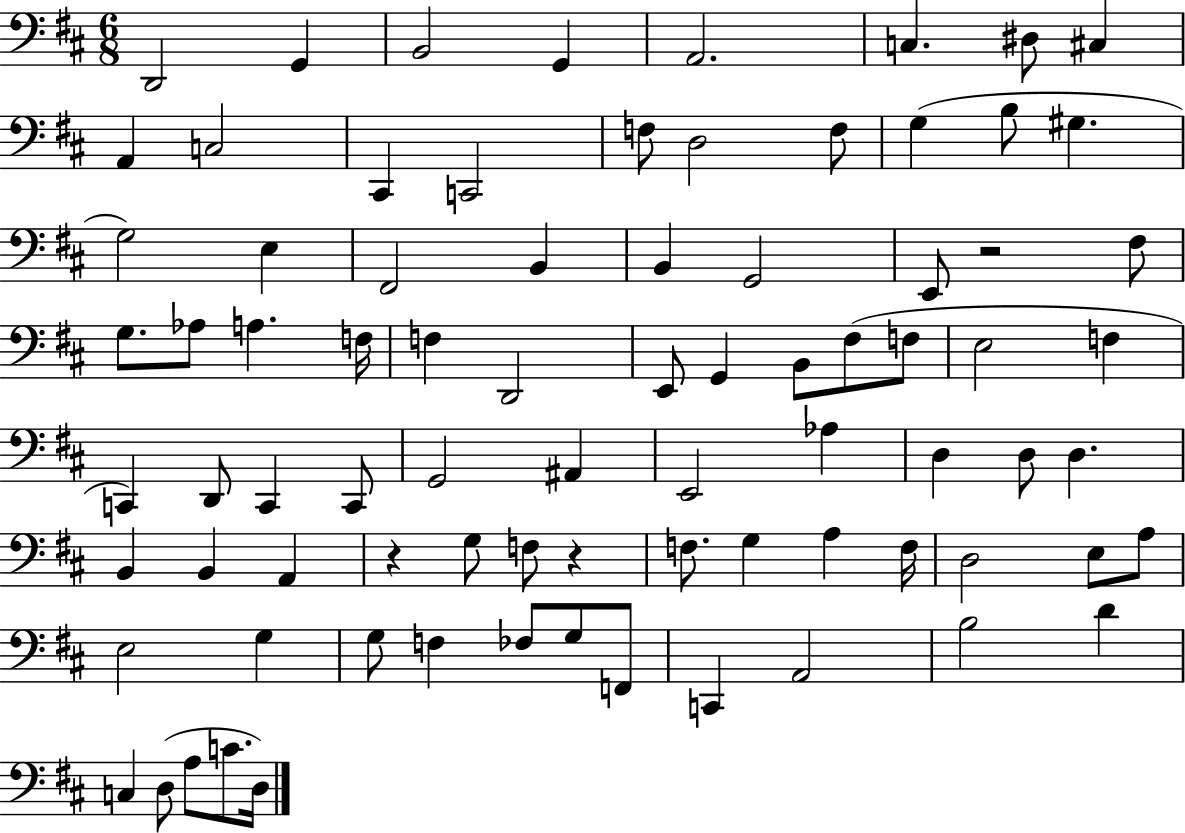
{
  \clef bass
  \numericTimeSignature
  \time 6/8
  \key d \major
  d,2 g,4 | b,2 g,4 | a,2. | c4. dis8 cis4 | \break a,4 c2 | cis,4 c,2 | f8 d2 f8 | g4( b8 gis4. | \break g2) e4 | fis,2 b,4 | b,4 g,2 | e,8 r2 fis8 | \break g8. aes8 a4. f16 | f4 d,2 | e,8 g,4 b,8 fis8( f8 | e2 f4 | \break c,4) d,8 c,4 c,8 | g,2 ais,4 | e,2 aes4 | d4 d8 d4. | \break b,4 b,4 a,4 | r4 g8 f8 r4 | f8. g4 a4 f16 | d2 e8 a8 | \break e2 g4 | g8 f4 fes8 g8 f,8 | c,4 a,2 | b2 d'4 | \break c4 d8( a8 c'8. d16) | \bar "|."
}